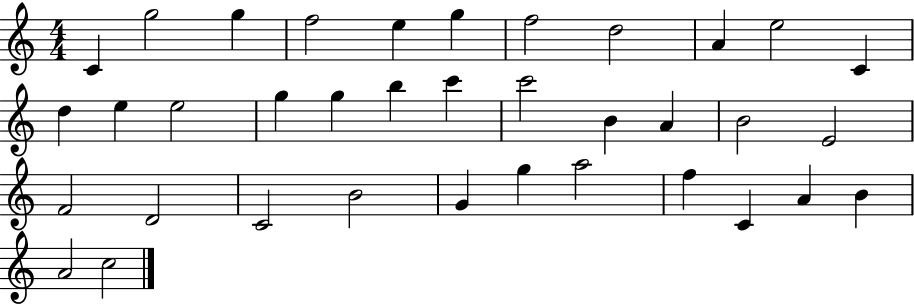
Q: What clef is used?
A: treble